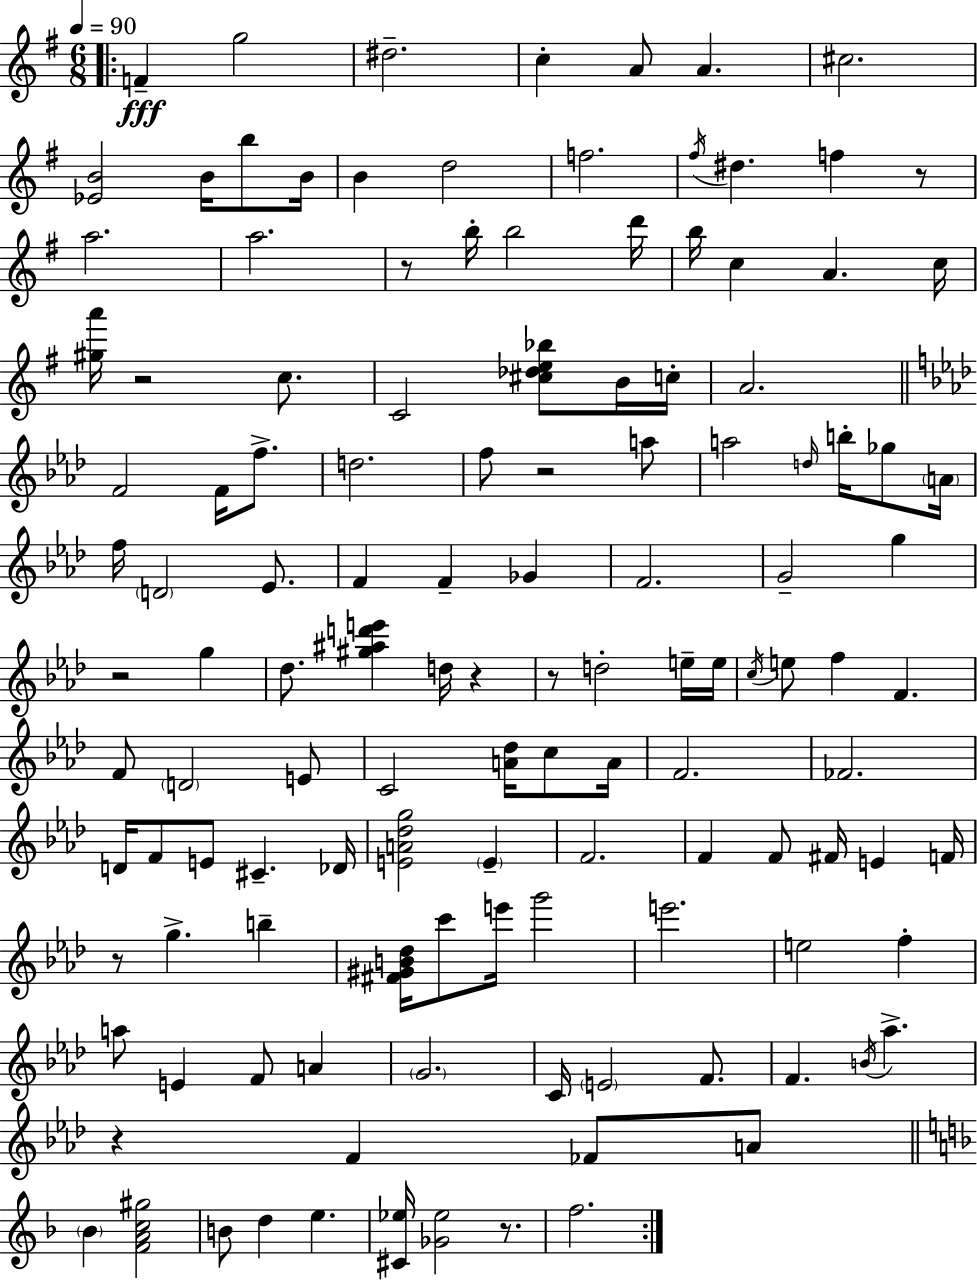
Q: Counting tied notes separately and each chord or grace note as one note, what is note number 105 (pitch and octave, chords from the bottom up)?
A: B4